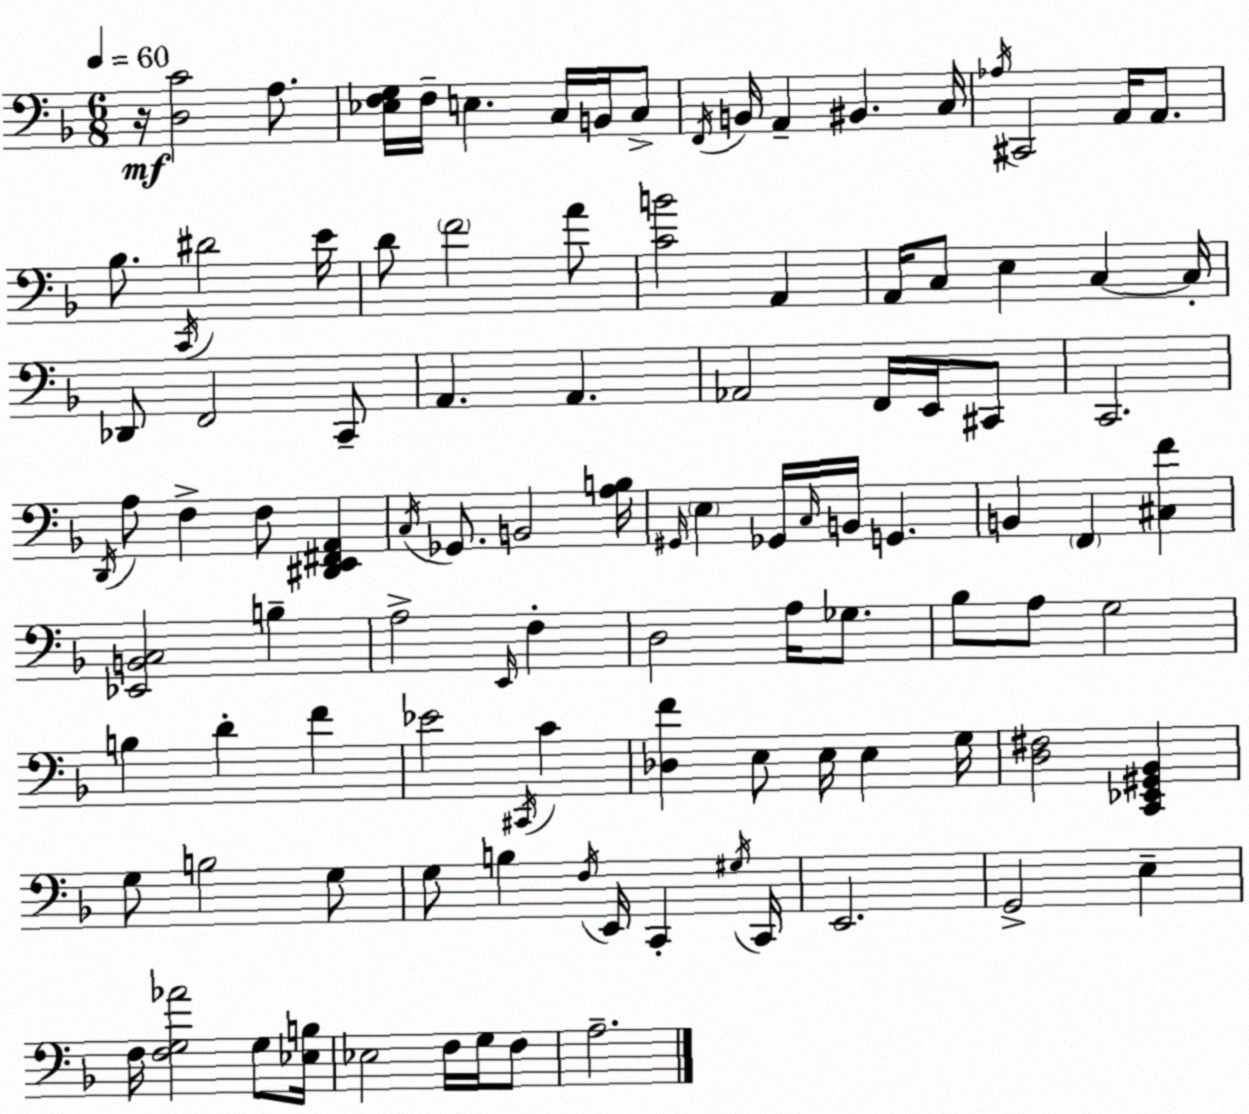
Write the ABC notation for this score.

X:1
T:
M:6/8
L:1/8
Q:1/4=60
K:Dm clef=bass
!mf!z/2 [D,C]4 A,3/2 | [_E,F,G,]/2 !tenuto!F,/2 =E,3 C,/2 =B,,/2 !accent!C, | {/F,,/2} =B,,/2 !tenuto!A,,2 ^B,,3 C,/2 | {/_A,/2} ^C,,4 =A,,/2 =A,,3/2 |
B,3/2 {/C,,/2} ^D4 E/2 | D F4 A | [C=B]4 A,,2 | A,,/2 C, E,2 C,2- .C,/2 |
_D,, F,,4 !tenuto!C,, | A,,3 A,,3 | _A,,4 F,,/2 E,,/2 ^C,, | C,,6 |
{/D,,/2} A, !accent!F,2 F, [^D,,E,,^F,,A,,]2 | {/C,/2} _G,,3/2 =B,,4 [A,=B,]/2 | {^G,,/2} E,2 _G,,/2 {C,/2} =B,,/2 =G,,3 | =B,,2 F,,2 [^C,F]2 |
[_E,,=B,,C,]4 !tenuto!=B,2 | !accent!A,4 {E,,/2} .F,2 | D,4 A,/2 _G,3/2 | B, A, G,4 |
=B,2 .D2 F2 | _E4 {/^C,,/2} =C2 | [_D,F]2 E, E,/2 E,2 G,/2 | [D,^F,]4 [C,,_E,,^G,,B,,]2 |
G, =B,4 G, | G, =B,2 {/F,/2} E,,/2 .C,,2 {/^G,/2} C,,/2 | E,,6 | !accent!G,,4 !tenuto!E,2 |
F,/2 [F,G,_A]4 G, [_E,=B,]/2 | _E,4 F,/2 G,/2 F, | !tenuto!A,6 |]